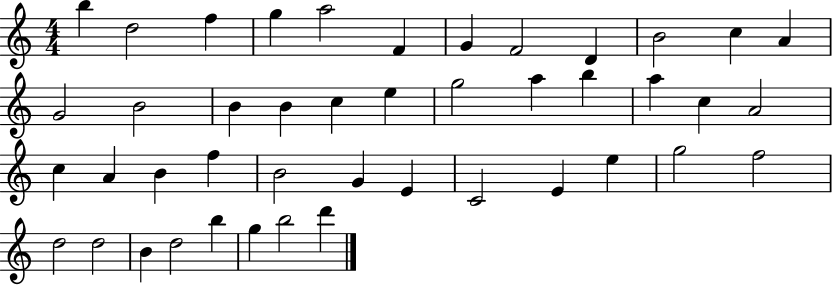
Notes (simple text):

B5/q D5/h F5/q G5/q A5/h F4/q G4/q F4/h D4/q B4/h C5/q A4/q G4/h B4/h B4/q B4/q C5/q E5/q G5/h A5/q B5/q A5/q C5/q A4/h C5/q A4/q B4/q F5/q B4/h G4/q E4/q C4/h E4/q E5/q G5/h F5/h D5/h D5/h B4/q D5/h B5/q G5/q B5/h D6/q